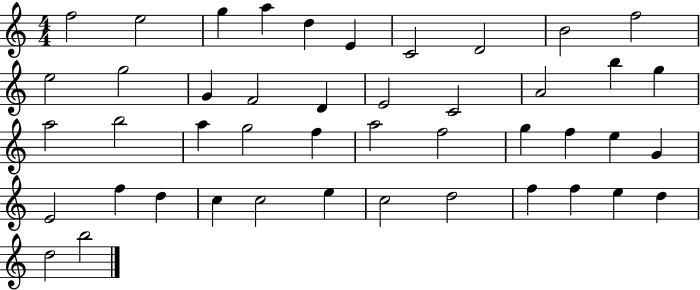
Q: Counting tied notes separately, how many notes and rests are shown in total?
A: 45